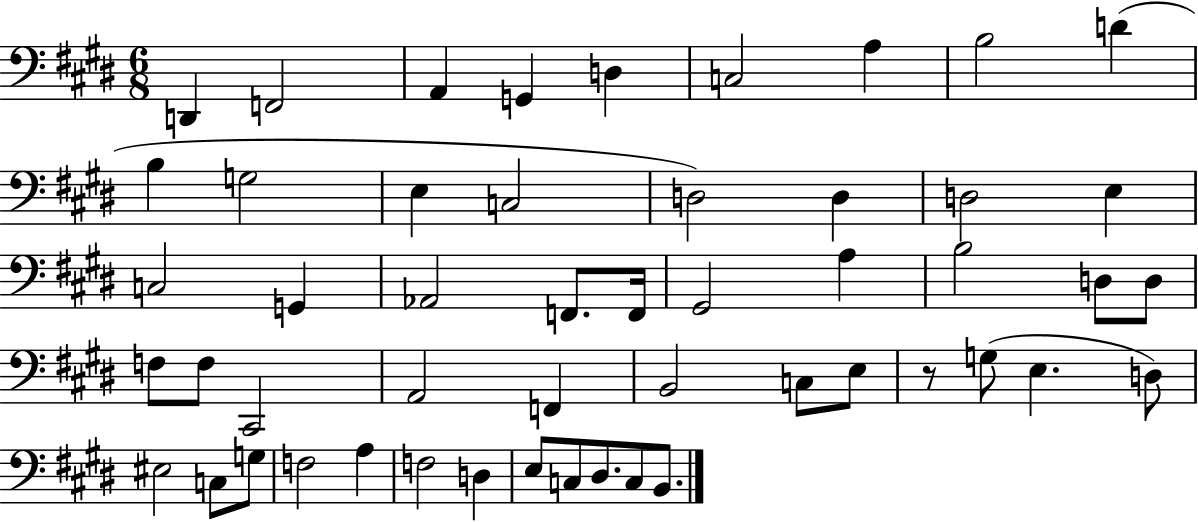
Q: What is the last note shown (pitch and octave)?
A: B2